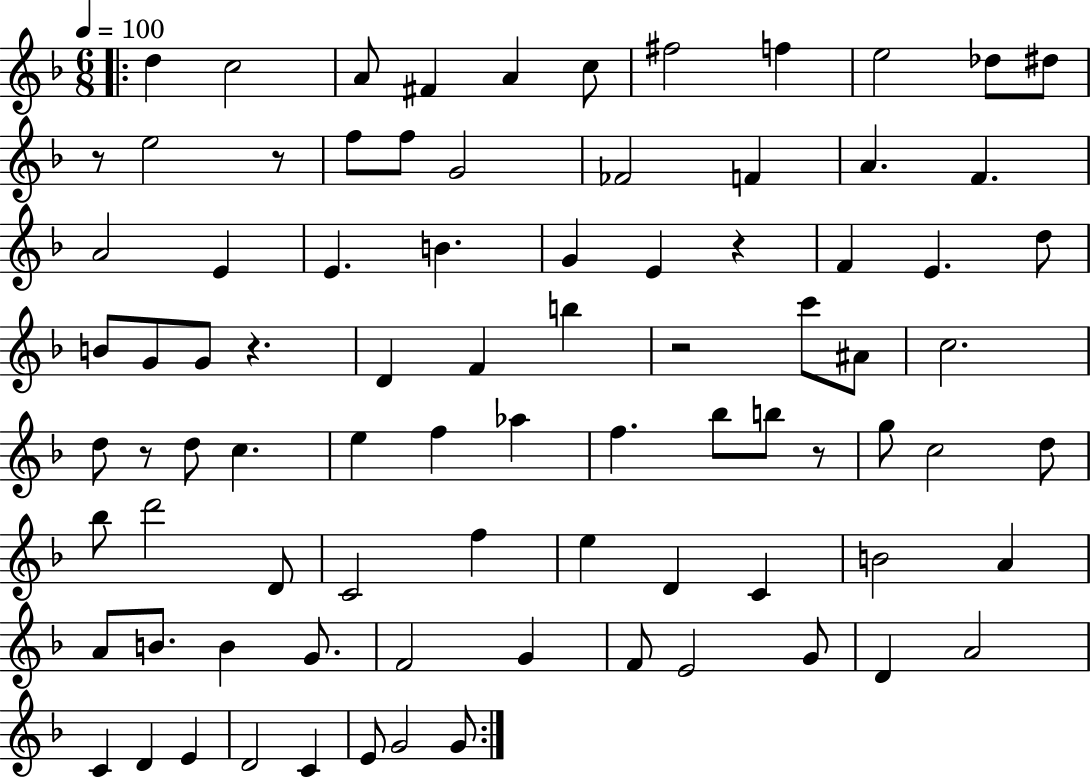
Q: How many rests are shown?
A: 7